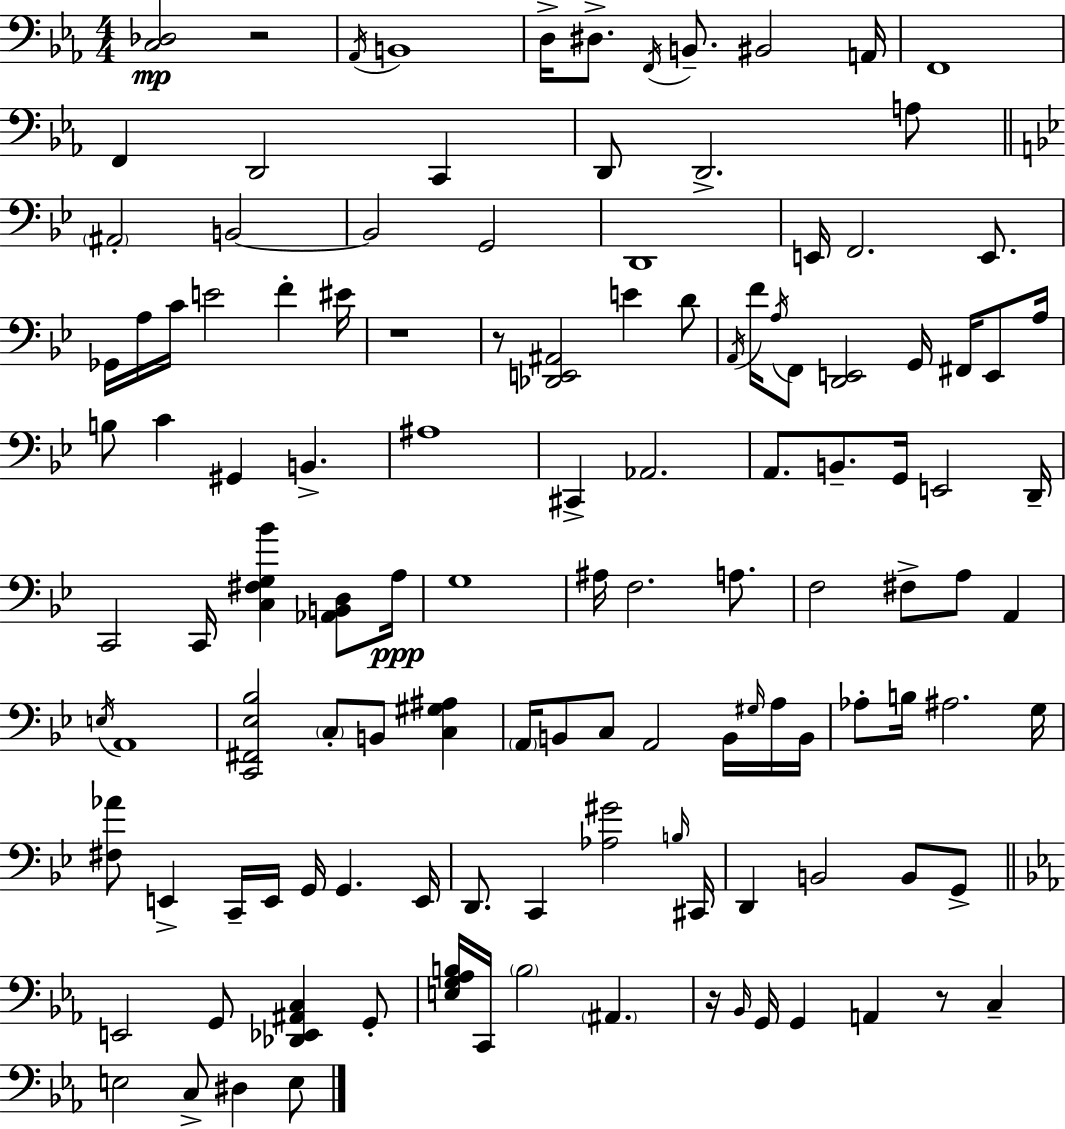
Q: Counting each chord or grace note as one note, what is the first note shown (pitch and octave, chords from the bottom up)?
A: [C3,Db3]